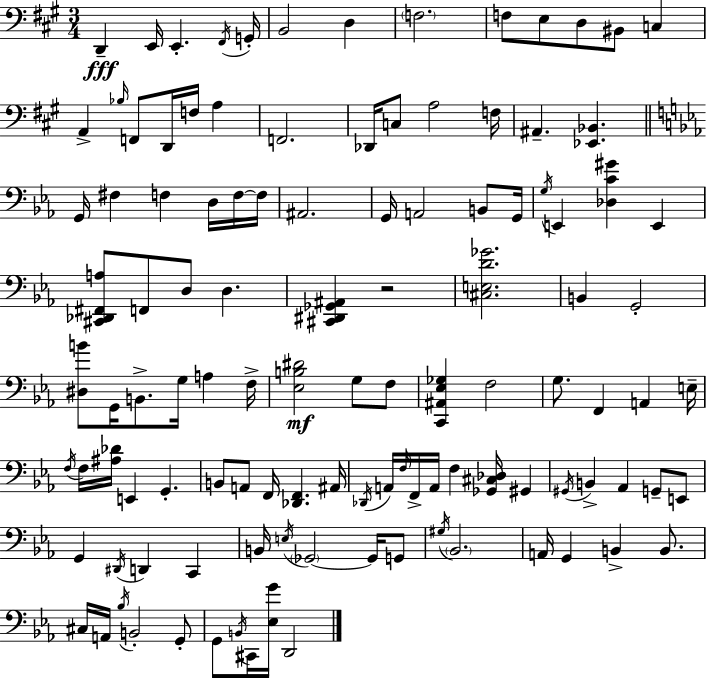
{
  \clef bass
  \numericTimeSignature
  \time 3/4
  \key a \major
  d,4--\fff e,16 e,4.-. \acciaccatura { fis,16 } g,16-. | b,2 d4 | \parenthesize f2. | f8 e8 d8 bis,8 c4 | \break a,4-> \grace { bes16 } f,8 d,16 f16 a4 | f,2. | des,16 c8 a2 f16 | ais,4.-- <ees, bes,>4. | \break \bar "||" \break \key ees \major g,16 fis4 f4 d16 f16~ f16 | ais,2. | g,16 a,2 b,8 g,16 | \acciaccatura { g16 } e,4 <des c' gis'>4 e,4 | \break <cis, des, fis, a>8 f,8 d8 d4. | <cis, dis, ges, ais,>4 r2 | <cis e d' ges'>2. | b,4 g,2-. | \break <dis b'>8 g,16 b,8.-> g16 a4 f16-> | <ees b dis'>2\mf g8 f8 | <c, ais, ees ges>4 f2 | g8. f,4 a,4 e16-- | \break \acciaccatura { f16 } f16 <ais des'>16 e,4 g,4.-. | b,8 a,8 f,16 <des, f,>4. ais,16 | \acciaccatura { des,16 } a,16 \grace { f16 } f,16-> a,16 f4 <ges, cis des>16 gis,4 | \acciaccatura { gis,16 } b,4-> aes,4 g,8-- e,8 | \break g,4 \acciaccatura { dis,16 } d,4 c,4 | b,16 \acciaccatura { e16 } \parenthesize ges,2~ ges,16 g,8 | \acciaccatura { gis16 } \parenthesize bes,2. | a,16 g,4 b,4-> b,8. | \break cis16 a,16 \acciaccatura { bes16 } b,2-. g,8-. | g,8 \acciaccatura { b,16 } cis,16 <ees g'>16 d,2 | \bar "|."
}